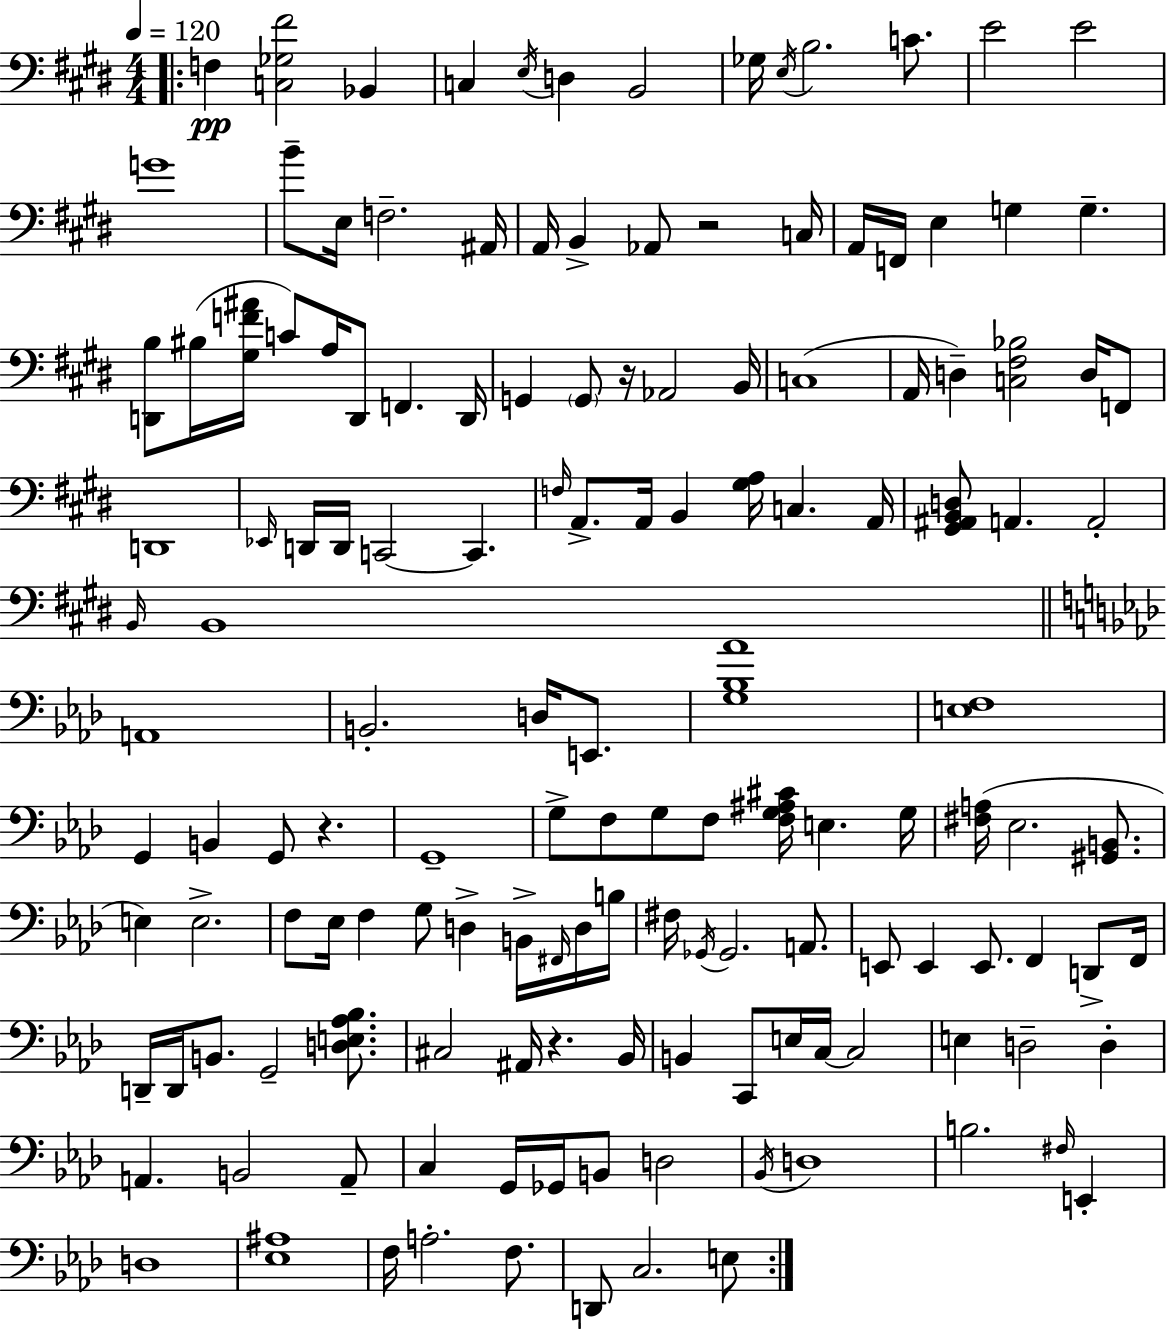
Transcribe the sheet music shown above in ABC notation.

X:1
T:
M:4/4
L:1/8
Q:1/4=120
K:E clef=bass
|: !pp!=F,2 [=C,_G,^F]4 _B,,2 | =C,2 {/E,/2} =D,2 B,,4 | _G,/2 {/E,/2} B,6 =C3/2 | E4 E4 |
=G8 | !tenuto!B E,/2 !tenuto!=F,6 ^A,,/2 | A,,/2 !accent!B,,2 _A,, z4 =C,/2 | A,,/2 =F,,/2 E,2 =G,2 !tenuto!=G,3 |
[=D,,B,] (^B,/2 [G,=F^A]/2 =C) =A,/2 =D,, =F,,3 =D,,/2 | =G,,2 =G,, z/2 _A,,4 B,,/2 | (=C,8 | A,,/2 !tenuto!=D,2) [=C,F,_B,]4 =D,/2 =F,, |
=D,,8 | {_E,,/2} =D,,/2 =D,,/2 =C,,4- =C,,3 | {=F,/2} !accent!A,,3/2 A,,/2 B,,2 [G,A,]/2 =C,3 A,,/2 | [G,,^A,,B,,=D,] =A,,3 .=A,,4 |
{B,,/2} B,,8 ||
K:Ab clef=bass
=A,,8 | .=B,,6 =D,/2 =E,,3/2 | [G,B,A]8 | [=E,F,]8 |
G,,2 =B,,2 G,, z3 | !tenuto!G,,8 | !accent!G, F, G, F, [F,G,^A,^C]/2 =E,3 G,/2 | ([^F,=A,]/2 E,6 [^G,,=B,,]3/2 |
=E,2) !accent!=E,6 | F, E,/2 F,2 G, !accent!=D,2 !accent!=B,,/2 {^F,,/2} =D,/2 =B,/2 | ^F,/2 {/_G,,/2} _G,,6 =A,,3/2 | =E,, =E,,2 =E,,3/2 F,,2 !accent!=D,, F,,/2 |
!tenuto!=D,,/2 =D,,/2 =B,,3/2 !tenuto!G,,4 [=D,=E,A,_B,]3/2 | ^C,4 ^A,,/2 z3 B,,/2 | =B,,2 C,, =E,/2 C,/2- C,4 | =E,2 !tenuto!=D,4 .=D,2 |
=A,,3 =B,,4 !tenuto!=A,, | C,2 G,,/2 _G,,/2 =B,, =D,4 | {/B,,/2} =D,8 | =B,6 {^F,/2} .=E,,2 |
=D,8 | [E,^A,]8 | F,/2 .=A,6 F,3/2 | =D,, C,6 =E, :|